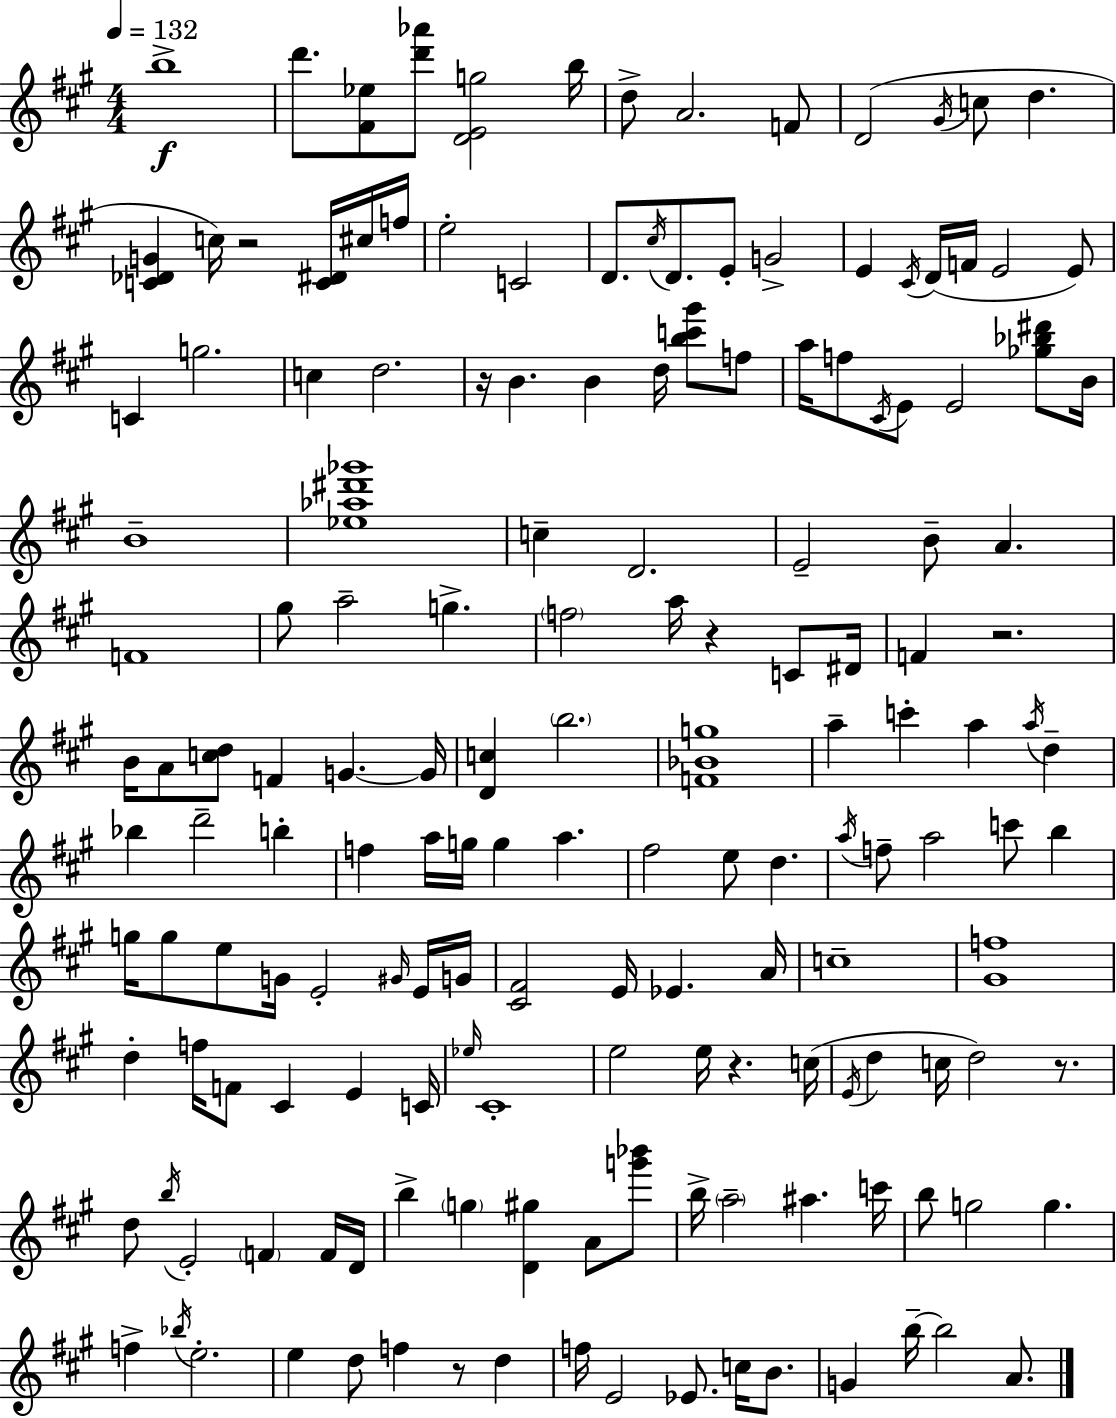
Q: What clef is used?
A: treble